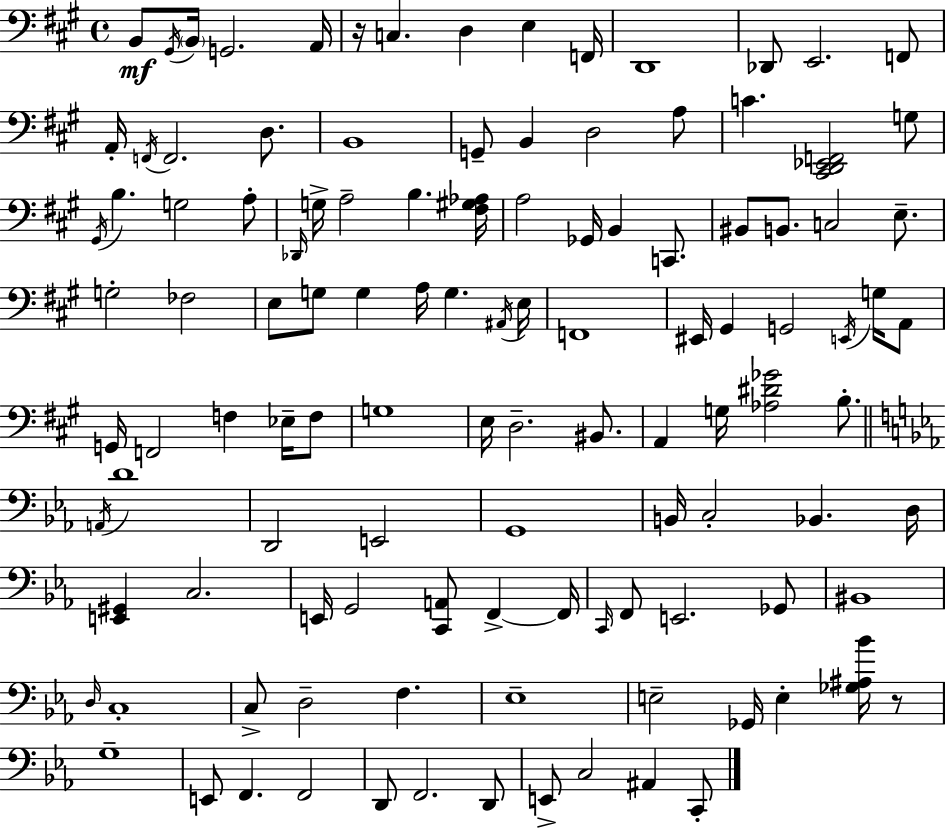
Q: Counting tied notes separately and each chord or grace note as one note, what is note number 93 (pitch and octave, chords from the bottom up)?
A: D3